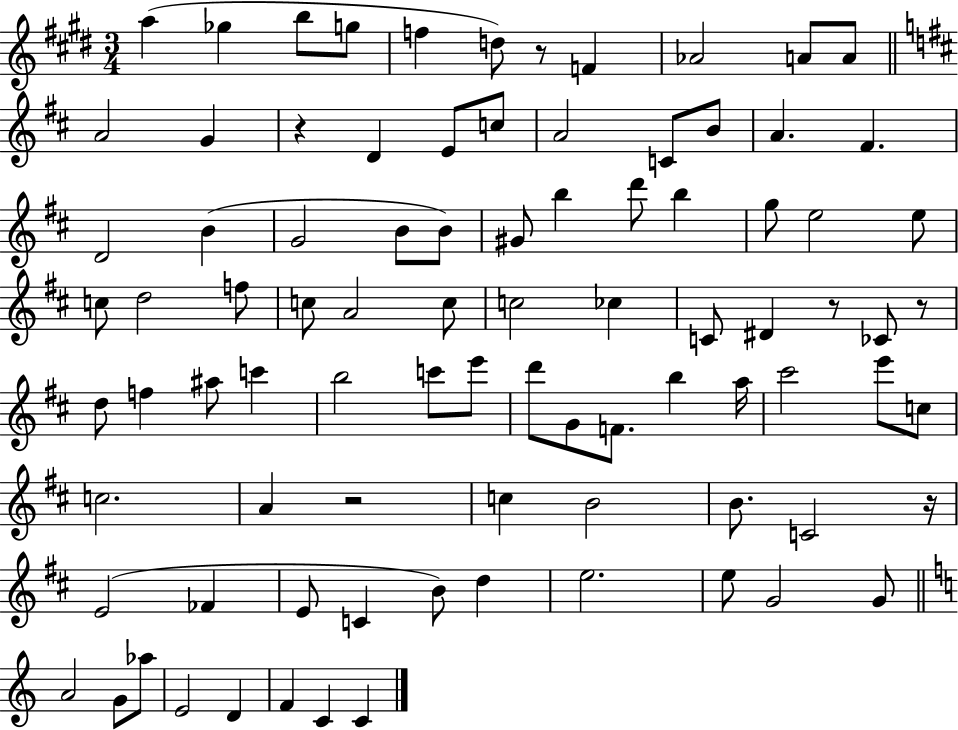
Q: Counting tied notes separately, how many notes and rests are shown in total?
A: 88